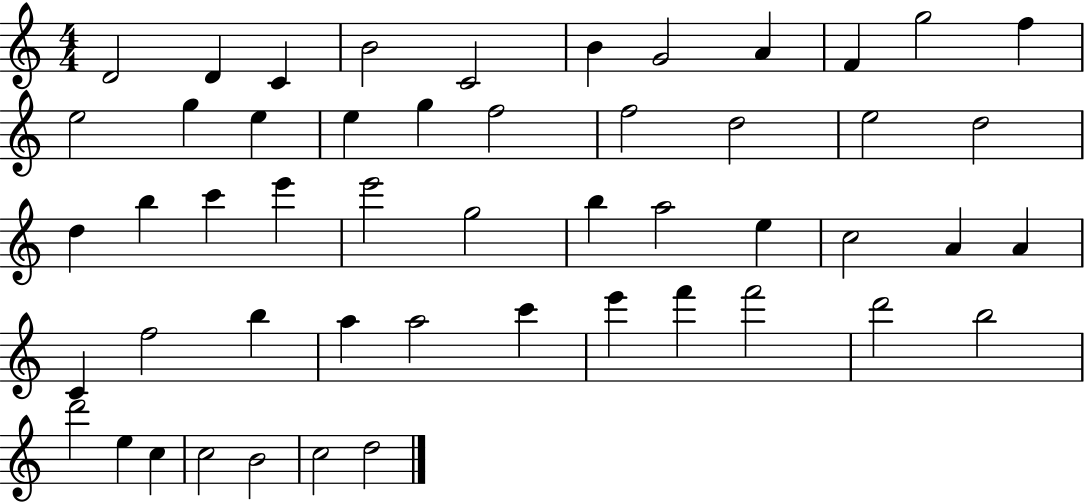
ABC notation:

X:1
T:
M:4/4
L:1/8
K:C
D4 D2 C2 | B4 C4 | B2 G4 A2 | F2 g4 f2 |
e4 g2 e2 | e2 g2 f4 | f4 d4 | e4 d4 |
d2 b2 c'2 e'2 | e'4 g4 | b2 a4 e2 | c4 A2 A2 |
C2 f4 b2 | a2 a4 c'2 | e'2 f'2 f'4 | d'4 b4 |
d'4 e2 c2 | c4 B4 | c4 d4 |]